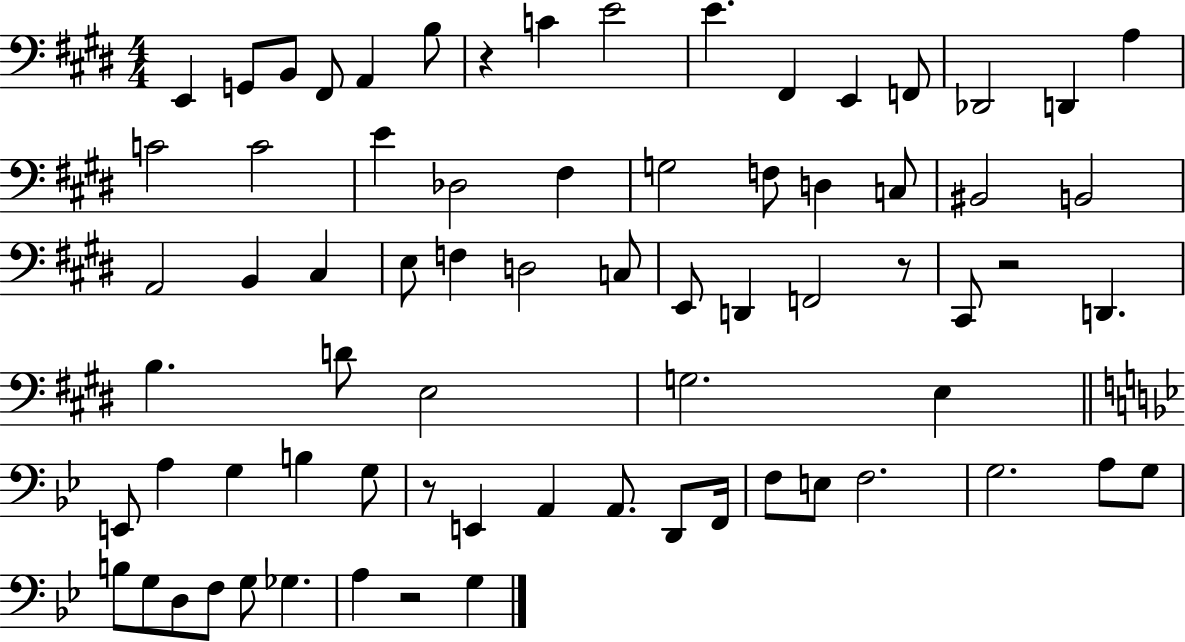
E2/q G2/e B2/e F#2/e A2/q B3/e R/q C4/q E4/h E4/q. F#2/q E2/q F2/e Db2/h D2/q A3/q C4/h C4/h E4/q Db3/h F#3/q G3/h F3/e D3/q C3/e B#2/h B2/h A2/h B2/q C#3/q E3/e F3/q D3/h C3/e E2/e D2/q F2/h R/e C#2/e R/h D2/q. B3/q. D4/e E3/h G3/h. E3/q E2/e A3/q G3/q B3/q G3/e R/e E2/q A2/q A2/e. D2/e F2/s F3/e E3/e F3/h. G3/h. A3/e G3/e B3/e G3/e D3/e F3/e G3/e Gb3/q. A3/q R/h G3/q